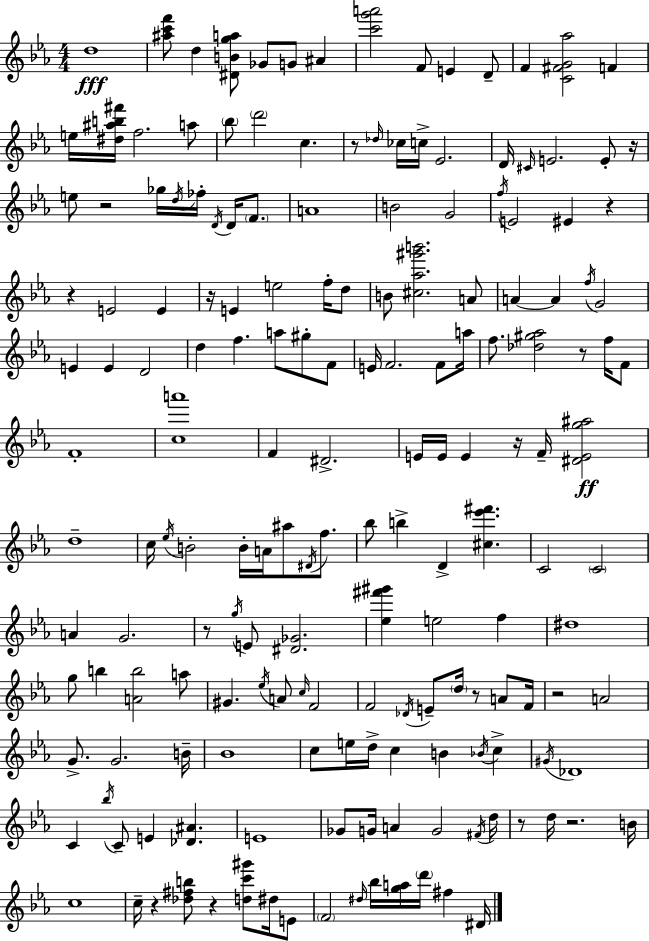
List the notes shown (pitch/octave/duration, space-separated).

D5/w [A#5,C6,F6]/e D5/q [D#4,B4,G5,A5]/e Gb4/e G4/e A#4/q [C6,G6,A6]/h F4/e E4/q D4/e F4/q [C4,F#4,G4,Ab5]/h F4/q E5/s [D#5,A#5,B5,F#6]/s F5/h. A5/e Bb5/e D6/h C5/q. R/e {Db5/s} Cb5/s C5/s Eb4/h. D4/s {C#4/s} E4/h. E4/e R/s E5/e R/h Gb5/s {D5/s} Fb5/s {D4/s} D4/s F4/e. A4/w B4/h G4/h {F5/s} E4/h E#4/q R/q R/q E4/h E4/q R/s E4/q E5/h F5/s D5/e B4/e [C#5,Ab5,G#6,B6]/h. A4/e A4/q A4/q {F5/s} G4/h E4/q E4/q D4/h D5/q F5/q. A5/e G#5/e F4/e E4/s F4/h. F4/e A5/s F5/e. [Db5,G#5,Ab5]/h R/e F5/s F4/e F4/w [C5,A6]/w F4/q D#4/h. E4/s E4/s E4/q R/s F4/s [D#4,E4,G5,A#5]/h D5/w C5/s {Eb5/s} B4/h B4/s A4/s A#5/e {D#4/s} F5/e. Bb5/e B5/q D4/q [C#5,Eb6,F#6]/q. C4/h C4/h A4/q G4/h. R/e {G5/s} E4/e [D#4,Gb4]/h. [Eb5,F#6,G#6]/q E5/h F5/q D#5/w G5/e B5/q [A4,B5]/h A5/e G#4/q. {Eb5/s} A4/e {C5/s} F4/h F4/h {Db4/s} E4/e D5/s R/e A4/e F4/s R/h A4/h G4/e. G4/h. B4/s Bb4/w C5/e E5/s D5/s C5/q B4/q {Bb4/s} C5/q {G#4/s} Db4/w C4/q {Bb5/s} C4/e E4/q [Db4,A#4]/q. E4/w Gb4/e G4/s A4/q G4/h {F#4/s} D5/s R/e D5/s R/h. B4/s C5/w C5/s R/q [Db5,F#5,B5]/e R/q [D5,C6,G#6]/e D#5/s E4/e F4/h {D#5/s} Bb5/s [G5,A5]/s D6/s F#5/q D#4/s